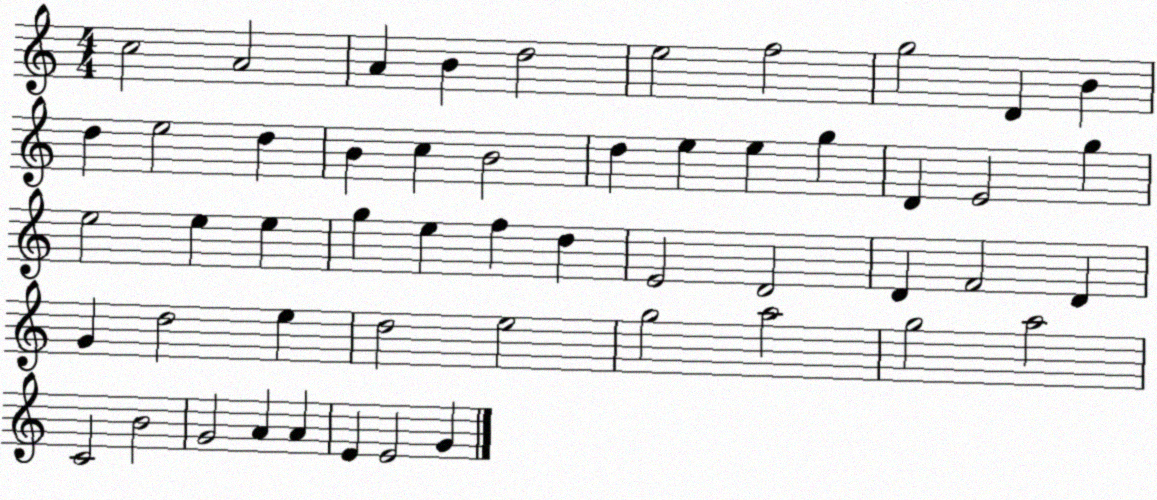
X:1
T:
M:4/4
L:1/8
K:C
c4 A4 | A2 B2 d4 | e4 f4 | g4 D2 B2 |
d2 e4 d2 | B2 c2 B4 | d2 e2 e2 g2 | D2 E4 g2 |
e4 e2 e2 | g2 e2 f2 d2 | E4 D4 | D2 F4 D2 |
G2 d4 e2 | d4 e4 | g4 a4 | g4 a4 |
C4 B4 | G4 A2 A2 | E2 E4 G2 |]